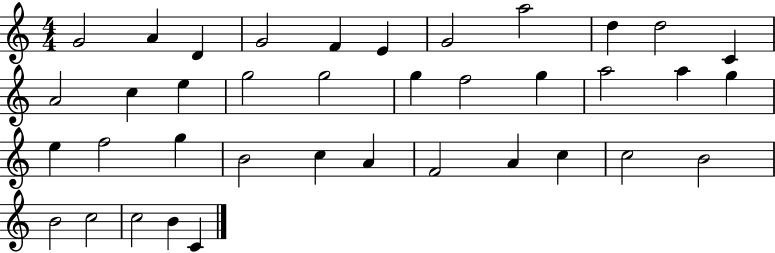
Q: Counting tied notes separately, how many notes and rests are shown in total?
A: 38